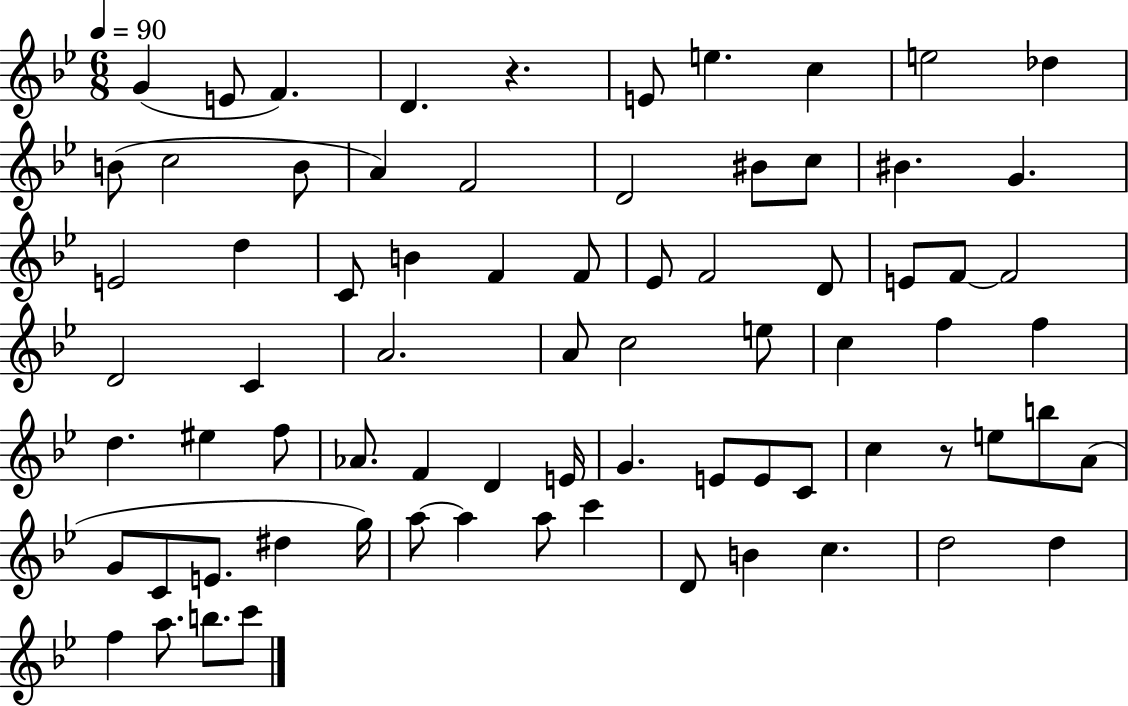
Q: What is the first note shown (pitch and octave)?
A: G4